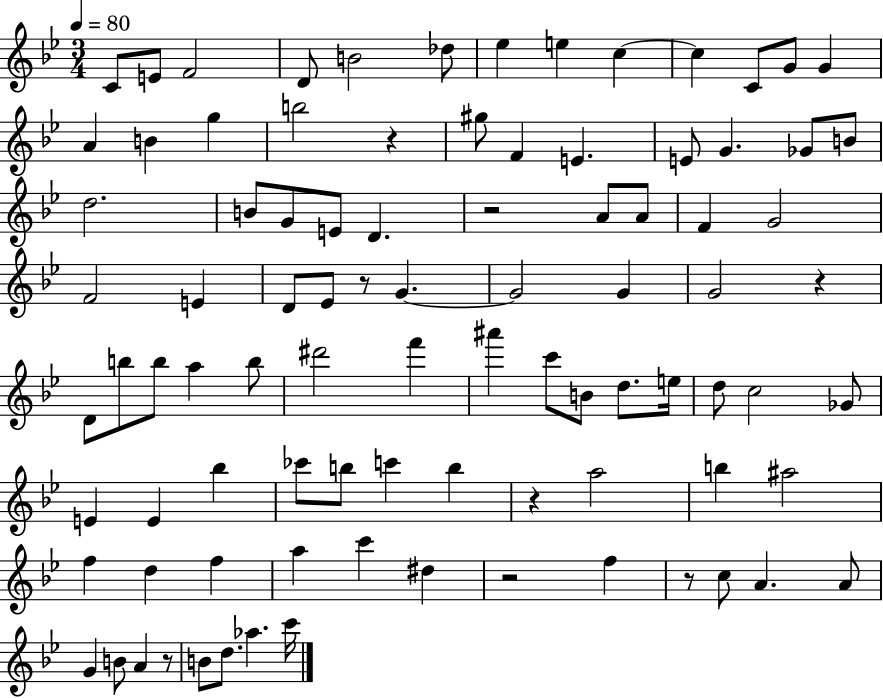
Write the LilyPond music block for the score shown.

{
  \clef treble
  \numericTimeSignature
  \time 3/4
  \key bes \major
  \tempo 4 = 80
  c'8 e'8 f'2 | d'8 b'2 des''8 | ees''4 e''4 c''4~ | c''4 c'8 g'8 g'4 | \break a'4 b'4 g''4 | b''2 r4 | gis''8 f'4 e'4. | e'8 g'4. ges'8 b'8 | \break d''2. | b'8 g'8 e'8 d'4. | r2 a'8 a'8 | f'4 g'2 | \break f'2 e'4 | d'8 ees'8 r8 g'4.~ | g'2 g'4 | g'2 r4 | \break d'8 b''8 b''8 a''4 b''8 | dis'''2 f'''4 | ais'''4 c'''8 b'8 d''8. e''16 | d''8 c''2 ges'8 | \break e'4 e'4 bes''4 | ces'''8 b''8 c'''4 b''4 | r4 a''2 | b''4 ais''2 | \break f''4 d''4 f''4 | a''4 c'''4 dis''4 | r2 f''4 | r8 c''8 a'4. a'8 | \break g'4 b'8 a'4 r8 | b'8 d''8. aes''4. c'''16 | \bar "|."
}